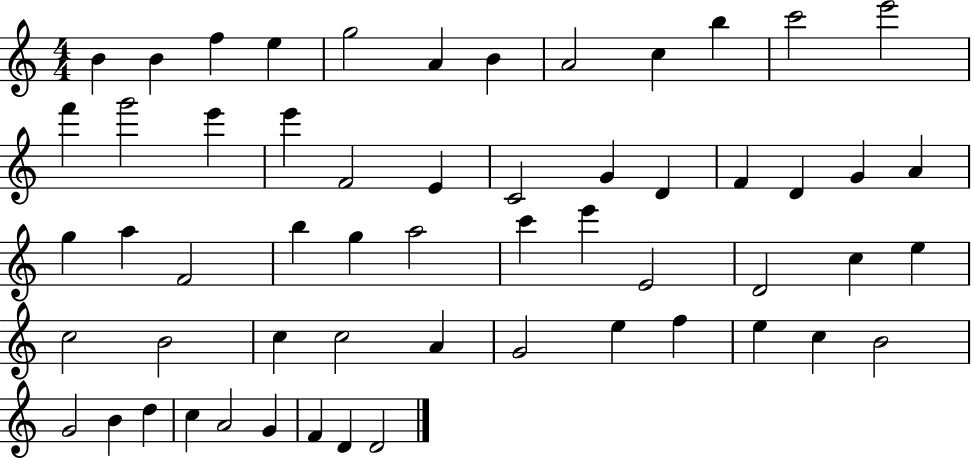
X:1
T:
M:4/4
L:1/8
K:C
B2 B2 f2 e2 | g4 A2 B2 | A4 c2 b2 | c'4 e'4 |
f'2 g'4 e'2 | e'2 F4 E2 | C4 G2 D2 | F2 D2 G2 A2 |
g2 a2 F4 | b2 g2 a4 | c'2 e'2 E4 | D4 c2 e2 |
c4 B4 | c2 c4 A2 | G4 e2 f2 | e2 c2 B4 |
G4 B2 d2 | c2 A4 G2 | F2 D2 D4 |]